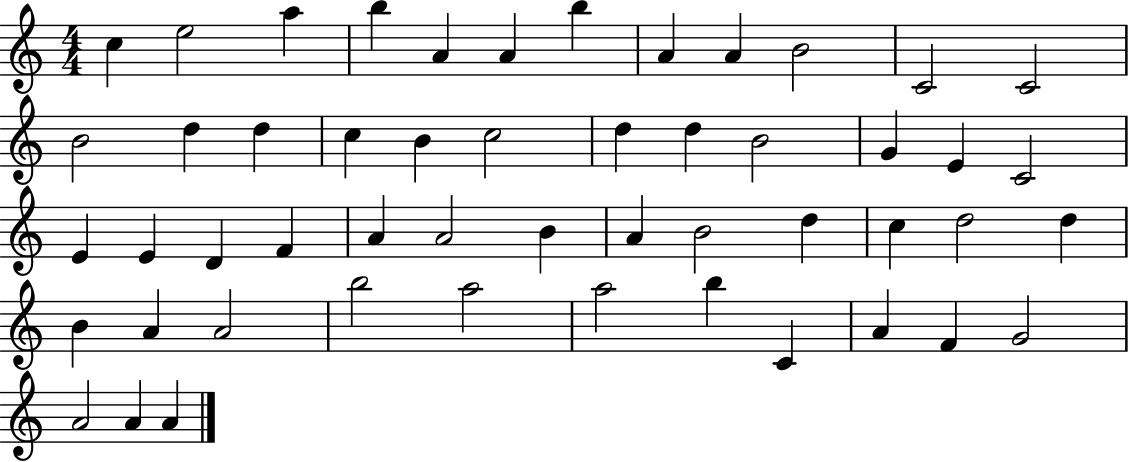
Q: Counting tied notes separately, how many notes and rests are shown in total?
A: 51